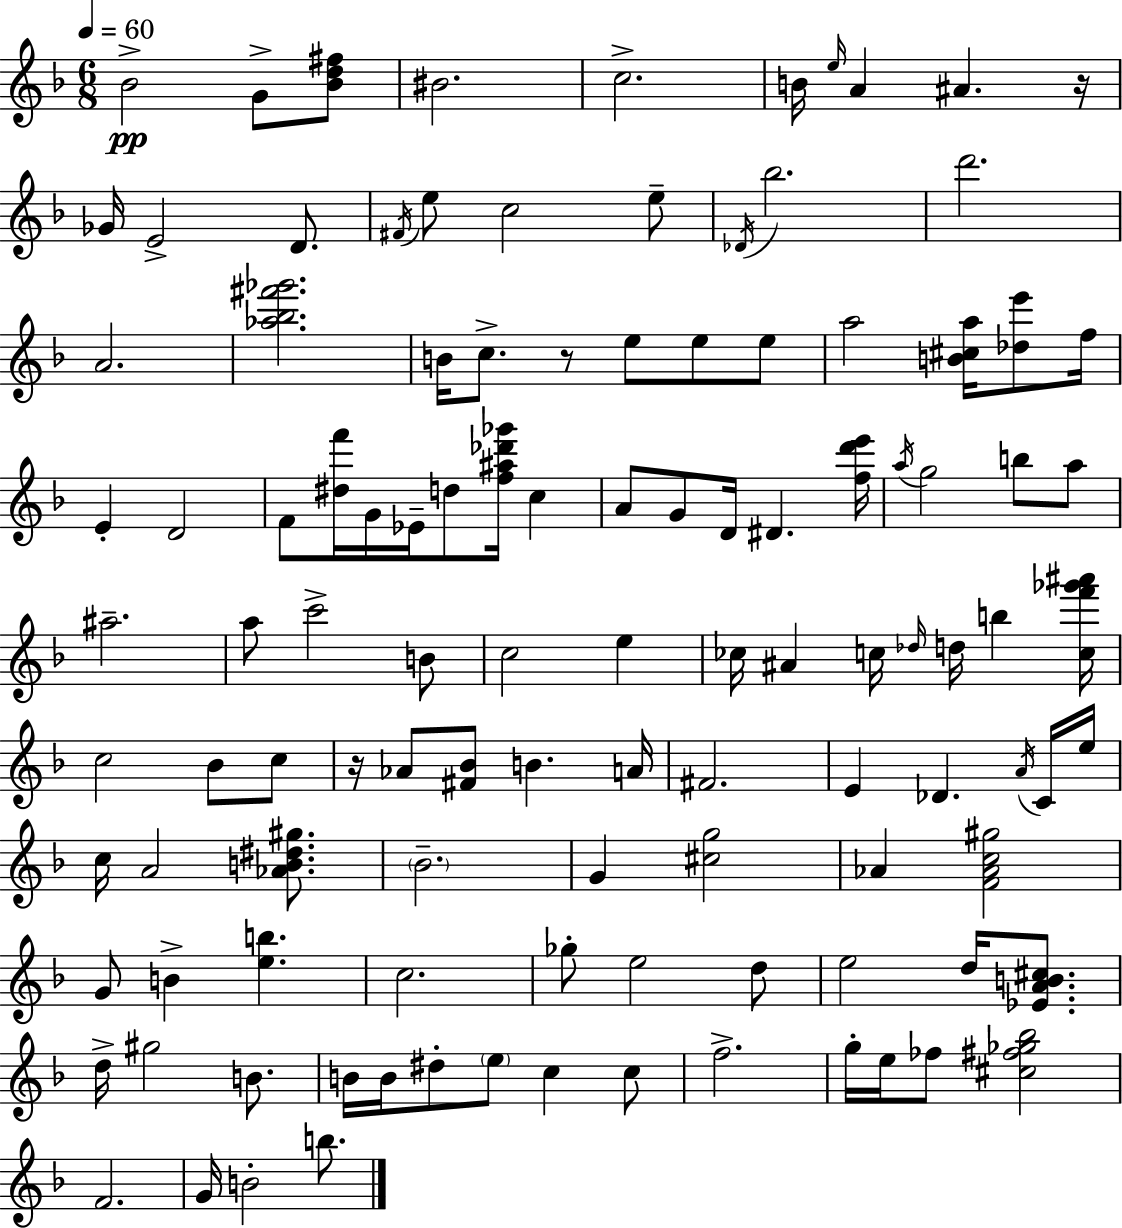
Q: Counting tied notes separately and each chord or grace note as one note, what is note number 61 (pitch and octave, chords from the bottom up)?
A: [C5,F6,Gb6,A#6]